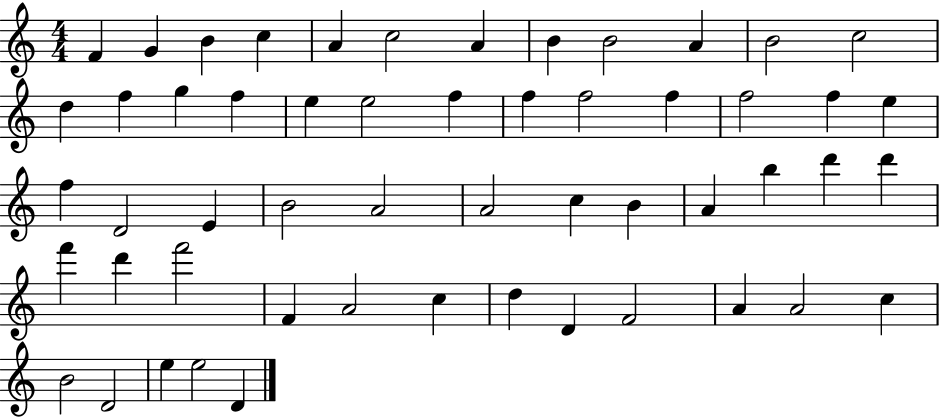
F4/q G4/q B4/q C5/q A4/q C5/h A4/q B4/q B4/h A4/q B4/h C5/h D5/q F5/q G5/q F5/q E5/q E5/h F5/q F5/q F5/h F5/q F5/h F5/q E5/q F5/q D4/h E4/q B4/h A4/h A4/h C5/q B4/q A4/q B5/q D6/q D6/q F6/q D6/q F6/h F4/q A4/h C5/q D5/q D4/q F4/h A4/q A4/h C5/q B4/h D4/h E5/q E5/h D4/q